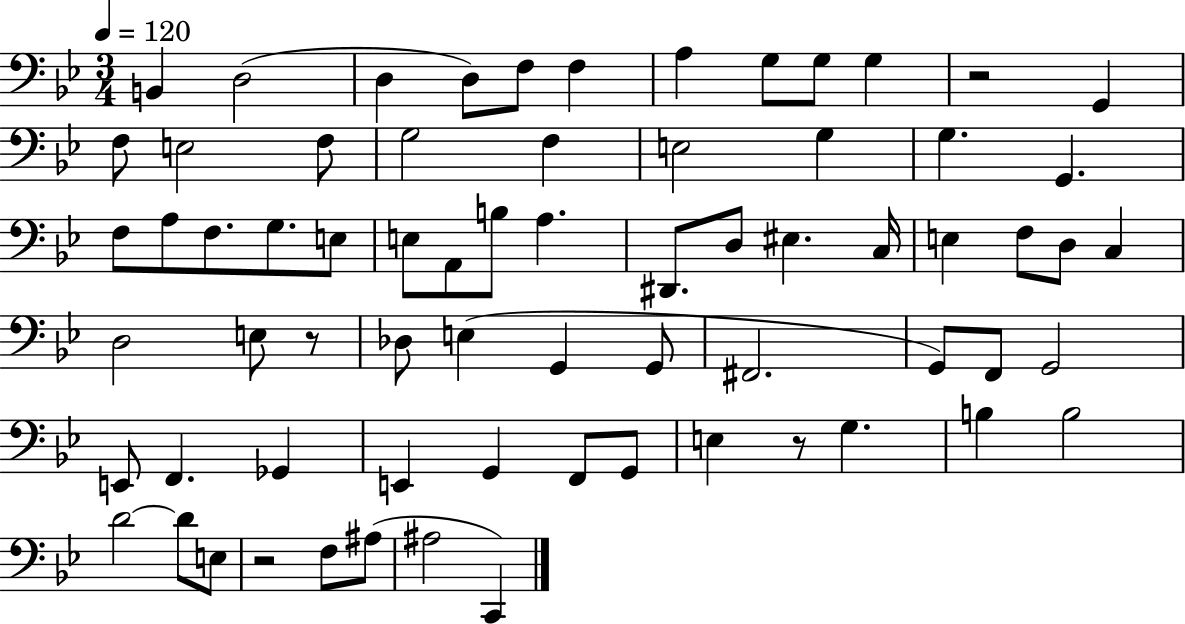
{
  \clef bass
  \numericTimeSignature
  \time 3/4
  \key bes \major
  \tempo 4 = 120
  b,4 d2( | d4 d8) f8 f4 | a4 g8 g8 g4 | r2 g,4 | \break f8 e2 f8 | g2 f4 | e2 g4 | g4. g,4. | \break f8 a8 f8. g8. e8 | e8 a,8 b8 a4. | dis,8. d8 eis4. c16 | e4 f8 d8 c4 | \break d2 e8 r8 | des8 e4( g,4 g,8 | fis,2. | g,8) f,8 g,2 | \break e,8 f,4. ges,4 | e,4 g,4 f,8 g,8 | e4 r8 g4. | b4 b2 | \break d'2~ d'8 e8 | r2 f8 ais8( | ais2 c,4) | \bar "|."
}